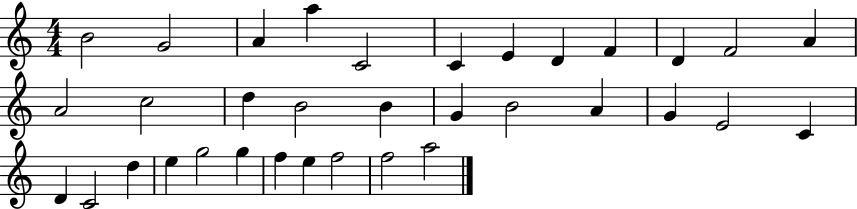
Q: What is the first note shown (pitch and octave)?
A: B4